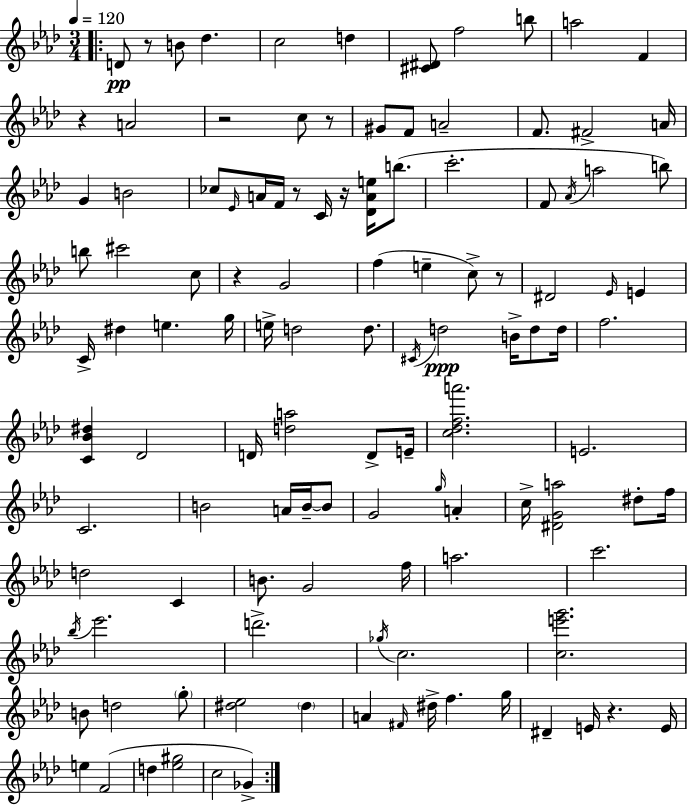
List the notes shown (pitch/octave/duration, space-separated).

D4/e R/e B4/e Db5/q. C5/h D5/q [C#4,D#4]/e F5/h B5/e A5/h F4/q R/q A4/h R/h C5/e R/e G#4/e F4/e A4/h F4/e. F#4/h A4/s G4/q B4/h Cb5/e {Eb4/s} A4/s F4/s R/e C4/s R/s [Db4,A4,E5]/s B5/e. C6/h. F4/e {Ab4/s} A5/h B5/e B5/e C#6/h C5/e R/q G4/h F5/q E5/q C5/e R/e D#4/h {Eb4/s} E4/q C4/s D#5/q E5/q. G5/s E5/s D5/h D5/e. {C#4/s} D5/h B4/s D5/e D5/s F5/h. [C4,Bb4,D#5]/q Db4/h D4/s [D5,A5]/h D4/e E4/s [C5,Db5,F5,A6]/h. E4/h. C4/h. B4/h A4/s B4/s B4/e G4/h {G5/s} A4/q C5/s [D#4,G4,A5]/h D#5/e F5/s D5/h C4/q B4/e. G4/h F5/s A5/h. C6/h. {Bb5/s} Eb6/h. D6/h. {Gb5/s} C5/h. [C5,E6,G6]/h. B4/e D5/h G5/e [D#5,Eb5]/h D#5/q A4/q {F#4/s} D#5/s F5/q. G5/s D#4/q E4/s R/q. E4/s E5/q F4/h D5/q [Eb5,G#5]/h C5/h Gb4/q